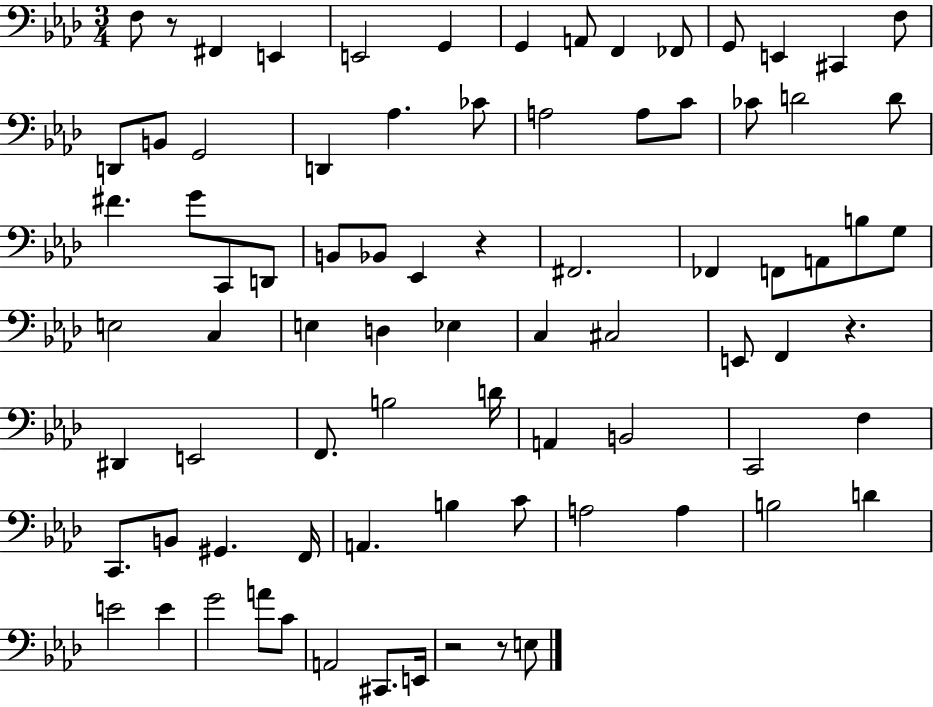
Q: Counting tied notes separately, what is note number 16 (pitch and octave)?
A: G2